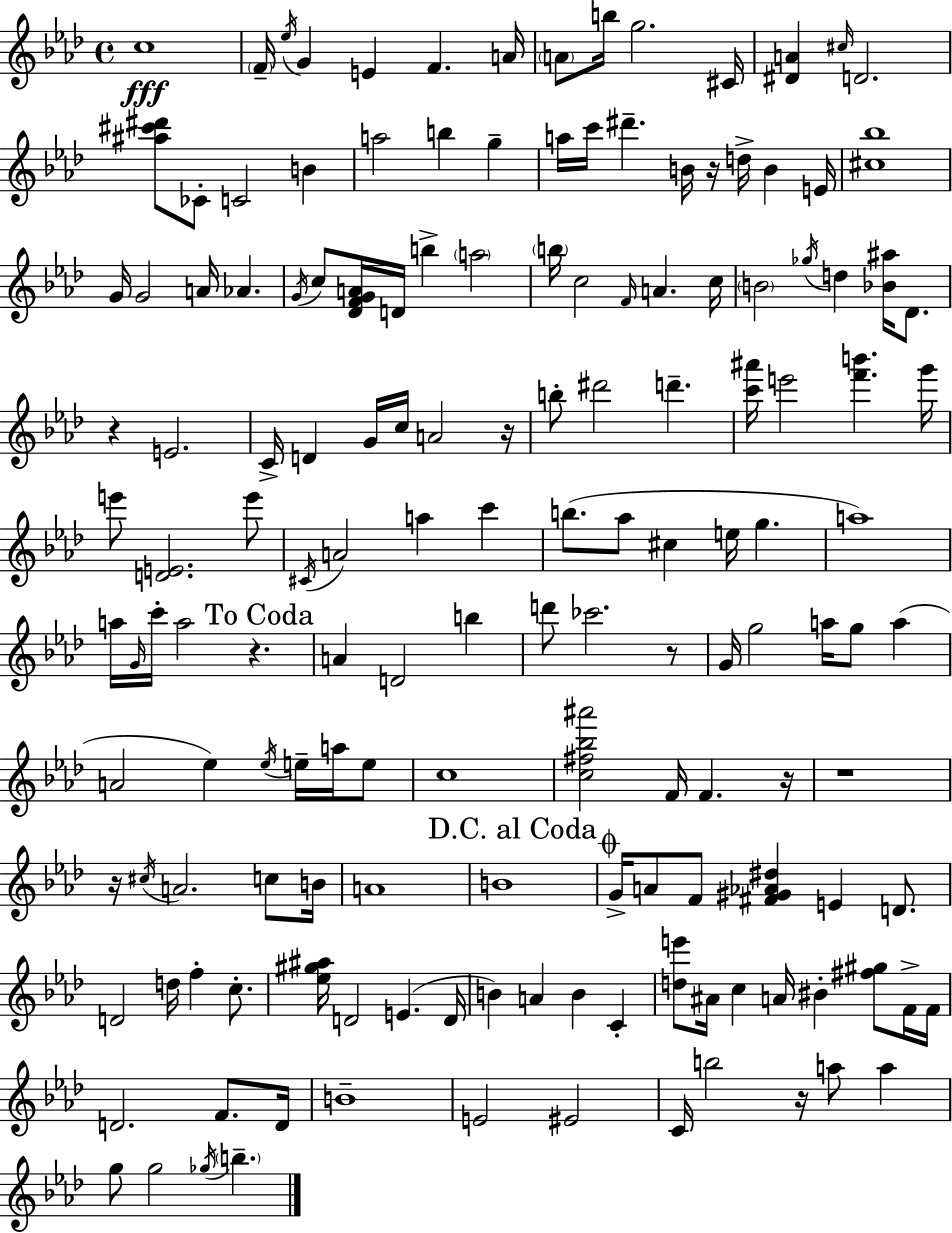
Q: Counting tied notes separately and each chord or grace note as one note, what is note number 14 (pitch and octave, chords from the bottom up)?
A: D4